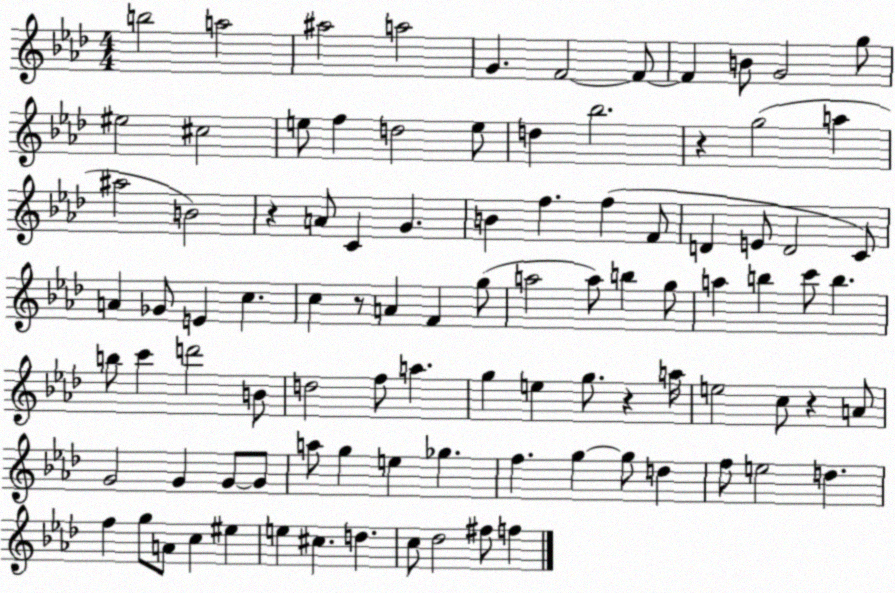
X:1
T:
M:4/4
L:1/8
K:Ab
=b4 =a4 | ^a4 =a4 | G3 F4- F- | F2 =B G4 g |
^e4 ^c4 | =e f2 =d4 =e | =d2 b6 | z2 (g4 =a2 |
^a4 =B4) | z2 =A C2 G3 | =B2 f3 (f2 F | =D2 =E =D4 C) |
=A2 _G =E2 c3 | c2 z =A2 F2 (g | =a4 =a) =b2 g | =a2 =b2 c' =b3 |
=b c'2 =d'4 =B | =d4 f =a3 | g2 =e2 g3/2 z2 =a/2 | =e4 c z2 =A |
G4 G2 G- G | =a g2 =e2 _g3 | f3 g2- g =d2 | f =e4 =d3 |
f2 g =A c2 ^e2 | =e2 ^c3 =d3 | c d4 ^f =f2 |]